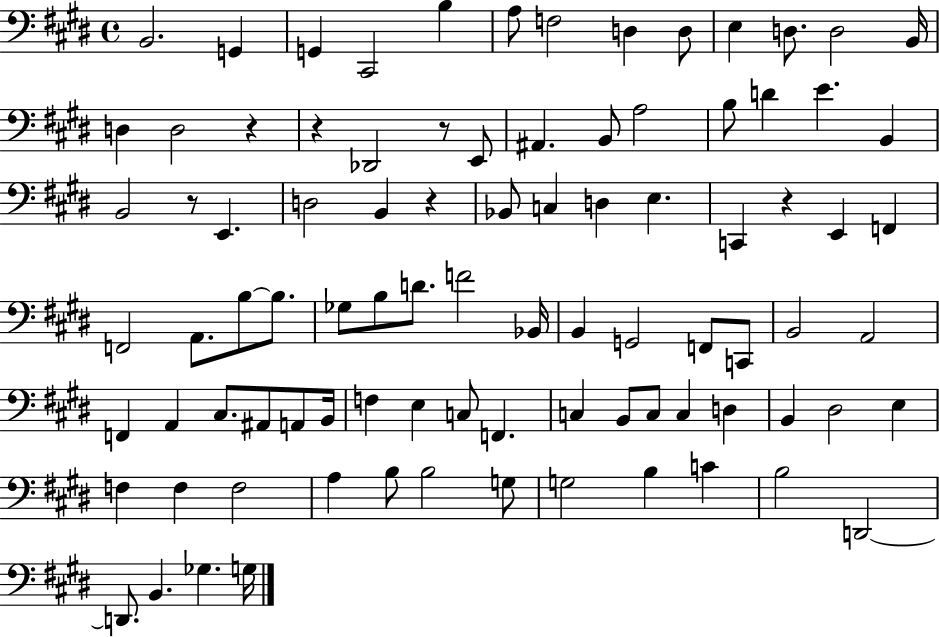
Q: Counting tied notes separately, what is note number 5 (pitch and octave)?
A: B3